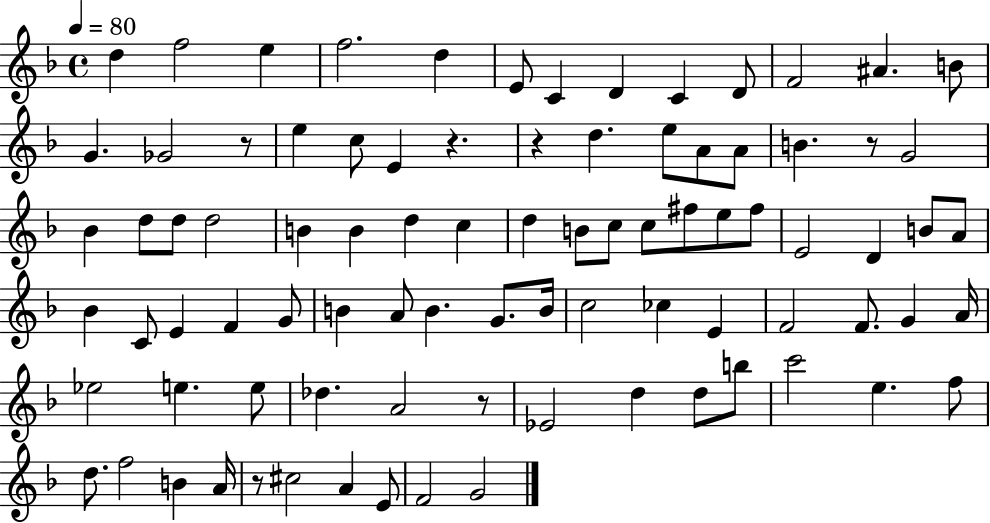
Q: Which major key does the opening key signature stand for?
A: F major